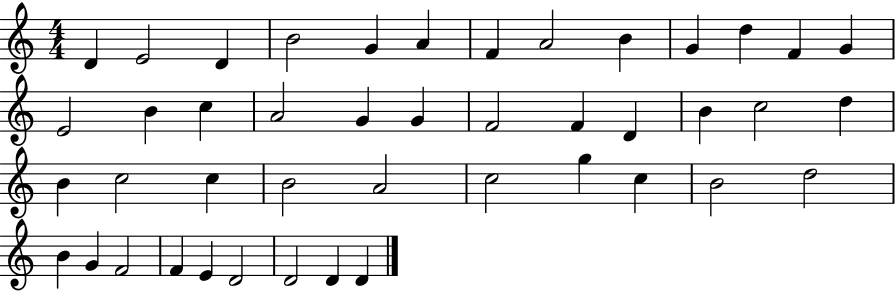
D4/q E4/h D4/q B4/h G4/q A4/q F4/q A4/h B4/q G4/q D5/q F4/q G4/q E4/h B4/q C5/q A4/h G4/q G4/q F4/h F4/q D4/q B4/q C5/h D5/q B4/q C5/h C5/q B4/h A4/h C5/h G5/q C5/q B4/h D5/h B4/q G4/q F4/h F4/q E4/q D4/h D4/h D4/q D4/q